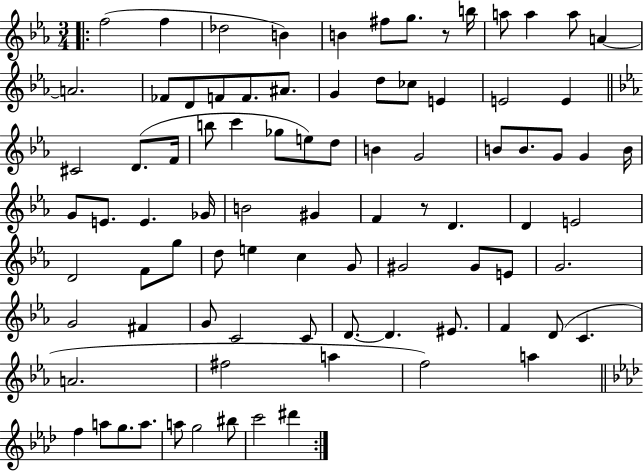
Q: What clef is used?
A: treble